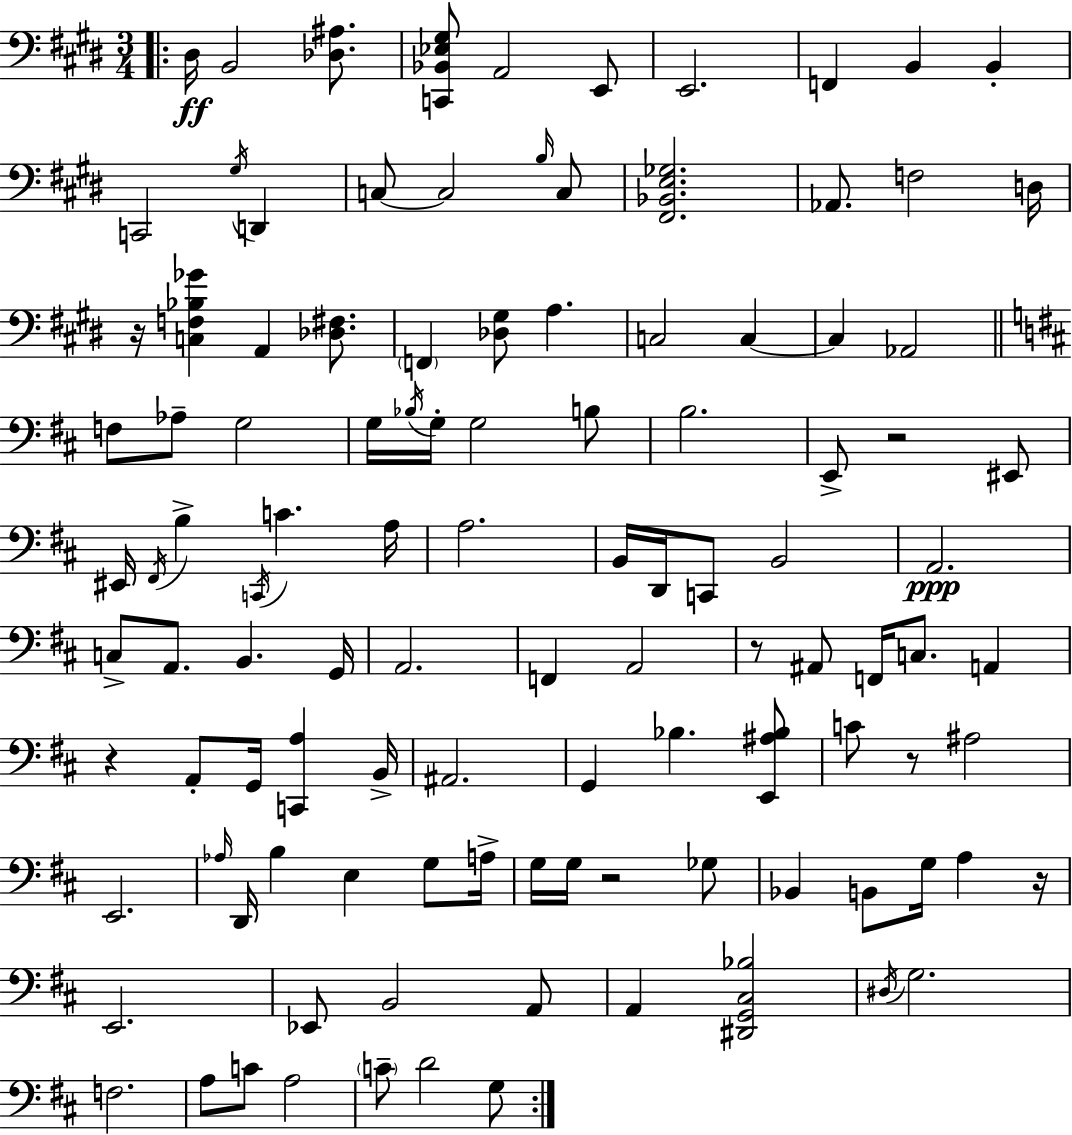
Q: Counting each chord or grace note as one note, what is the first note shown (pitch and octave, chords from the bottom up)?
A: D#3